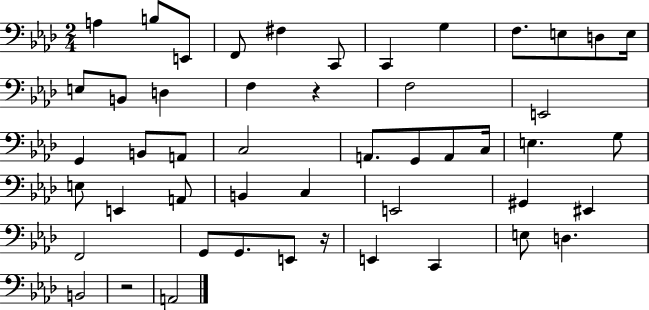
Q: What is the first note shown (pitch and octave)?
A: A3